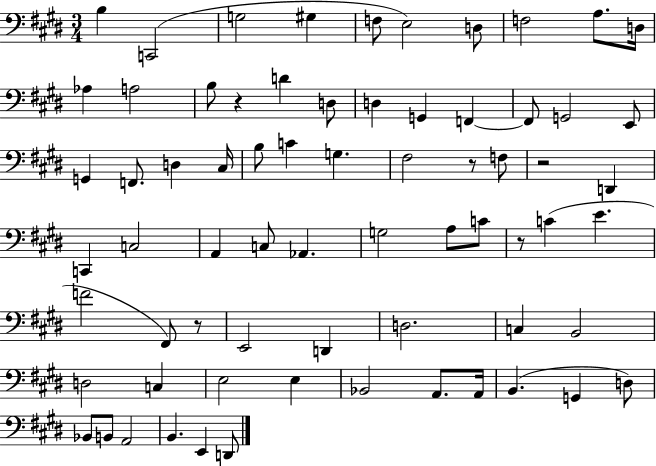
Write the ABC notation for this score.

X:1
T:
M:3/4
L:1/8
K:E clef=bass
B,2 (=C,,4 | =G,4 ^G,2 | =F, E,4) =D, | =F,4 A,3/2 =D,/2 |
_A,2 =A,4 | B, z2 =D2 =D, | =D,2 =G,,2 =F,,2- | =F,, =G,,4 E,, |
=G,,2 =F,,3/2 =D,2 C,/2 | B, =C2 =G,3 | F,4 z =F, | z4 =D,,2 |
=C,,2 =C,4 | A,,2 =C, _A,,3 | =G,4 A, =C | z (=C2 E3 |
=F4 ^F,,) z | E,,4 =D,,2 | =D,6 | =C,2 B,,4 |
=D,4 =C,2 | E,4 E,2 | _B,,4 A,,3/2 A,,/2 | (B,,3 =G,,2 =D,) |
_B,, =B,, A,,4 | B,,3 E,,2 =D,, |]